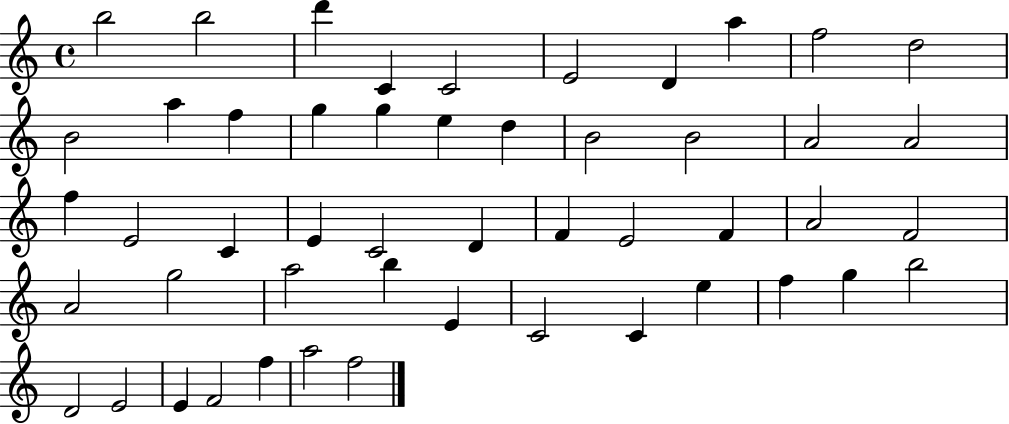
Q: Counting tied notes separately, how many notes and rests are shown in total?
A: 50